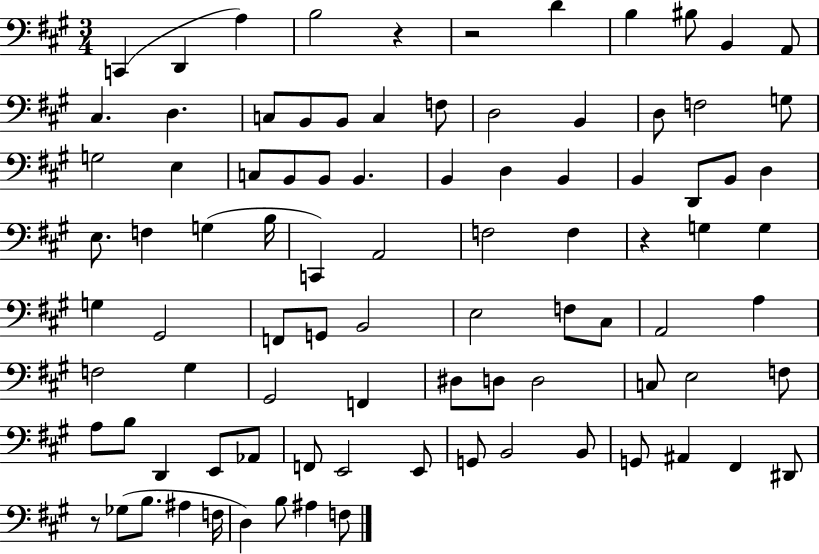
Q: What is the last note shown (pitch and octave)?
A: F3